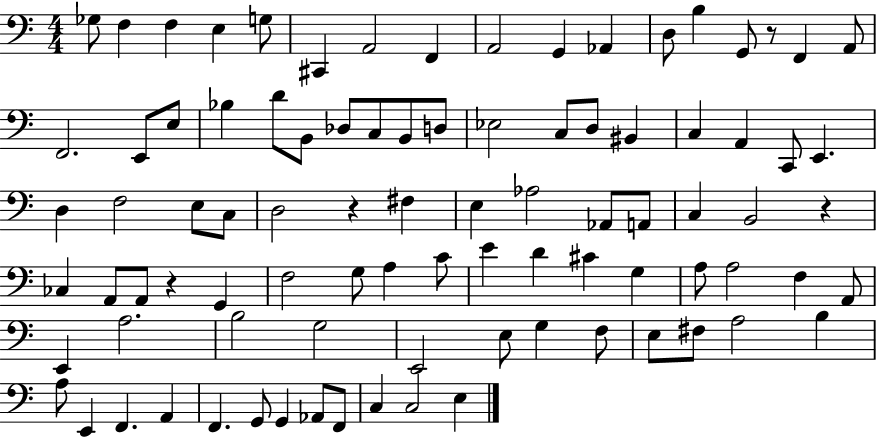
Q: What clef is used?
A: bass